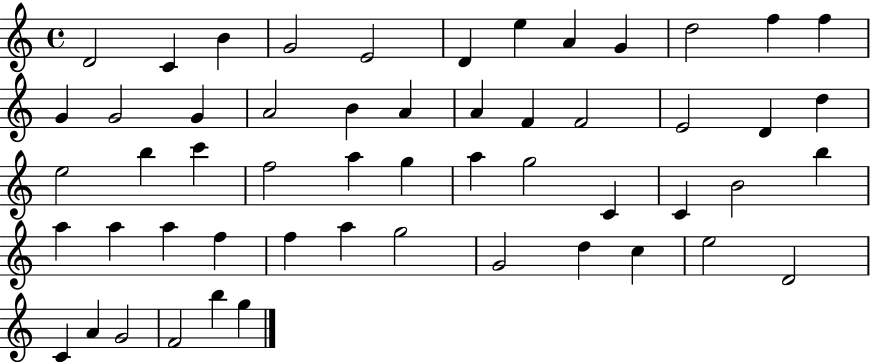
D4/h C4/q B4/q G4/h E4/h D4/q E5/q A4/q G4/q D5/h F5/q F5/q G4/q G4/h G4/q A4/h B4/q A4/q A4/q F4/q F4/h E4/h D4/q D5/q E5/h B5/q C6/q F5/h A5/q G5/q A5/q G5/h C4/q C4/q B4/h B5/q A5/q A5/q A5/q F5/q F5/q A5/q G5/h G4/h D5/q C5/q E5/h D4/h C4/q A4/q G4/h F4/h B5/q G5/q